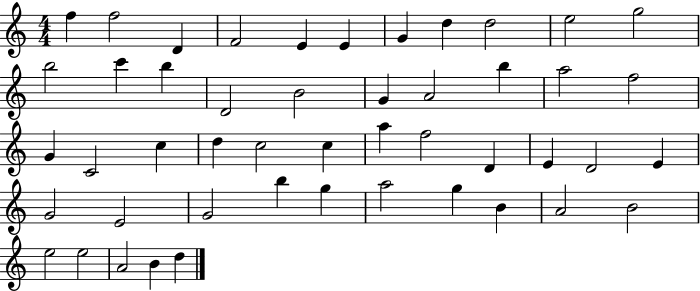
{
  \clef treble
  \numericTimeSignature
  \time 4/4
  \key c \major
  f''4 f''2 d'4 | f'2 e'4 e'4 | g'4 d''4 d''2 | e''2 g''2 | \break b''2 c'''4 b''4 | d'2 b'2 | g'4 a'2 b''4 | a''2 f''2 | \break g'4 c'2 c''4 | d''4 c''2 c''4 | a''4 f''2 d'4 | e'4 d'2 e'4 | \break g'2 e'2 | g'2 b''4 g''4 | a''2 g''4 b'4 | a'2 b'2 | \break e''2 e''2 | a'2 b'4 d''4 | \bar "|."
}